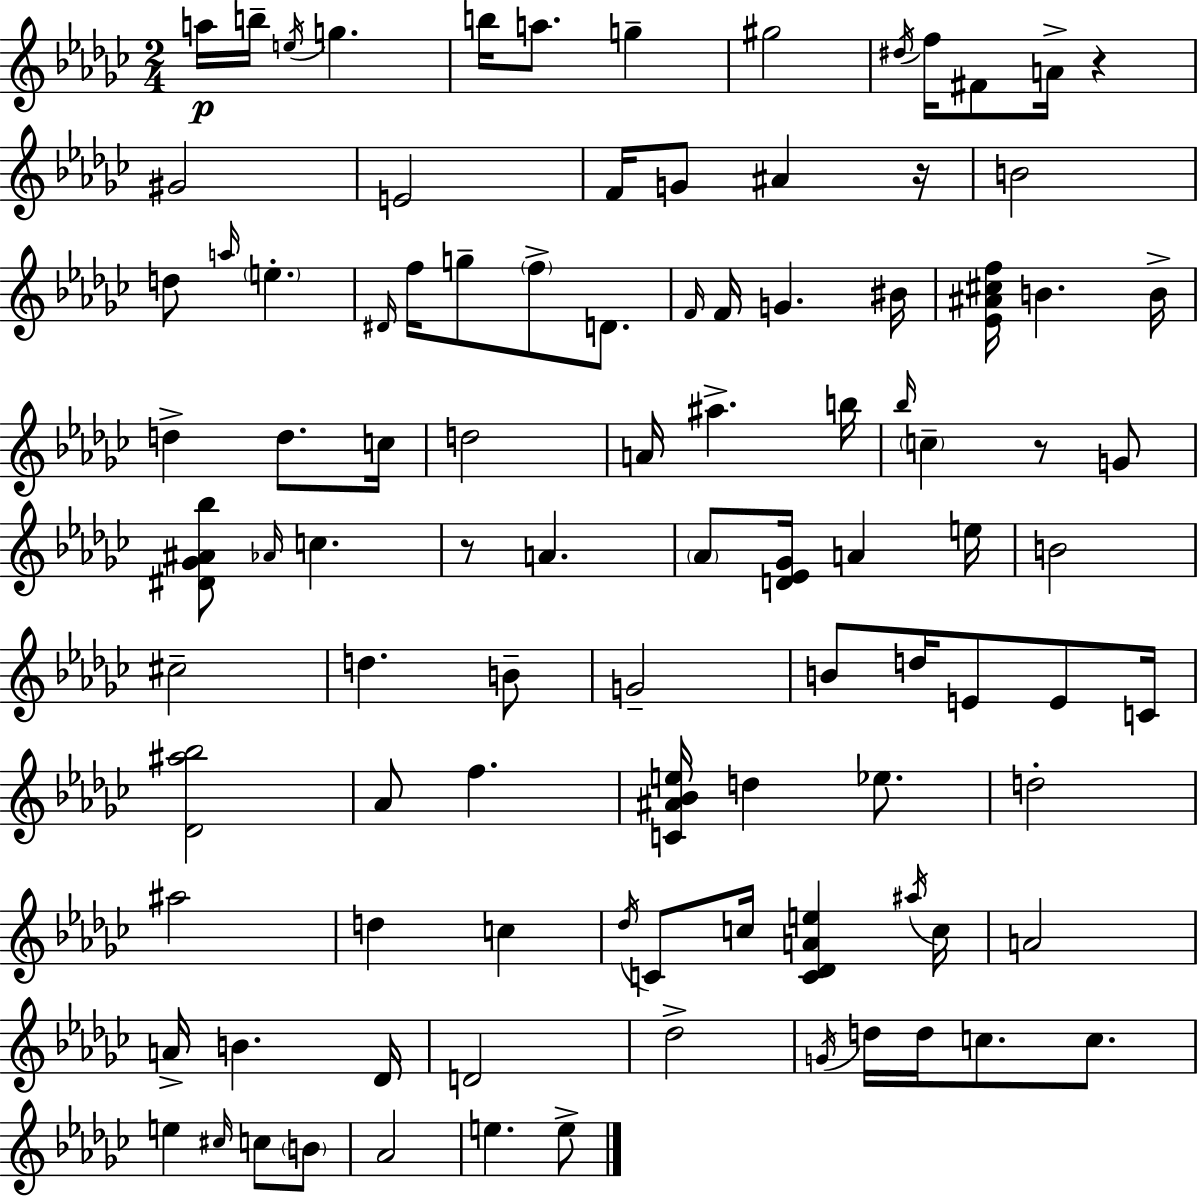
{
  \clef treble
  \numericTimeSignature
  \time 2/4
  \key ees \minor
  a''16\p b''16-- \acciaccatura { e''16 } g''4. | b''16 a''8. g''4-- | gis''2 | \acciaccatura { dis''16 } f''16 fis'8 a'16-> r4 | \break gis'2 | e'2 | f'16 g'8 ais'4 r16 | b'2 | \break d''8 \grace { a''16 } \parenthesize e''4.-. | \grace { dis'16 } f''16 g''8-- \parenthesize f''8-> d'8. | \grace { f'16 } f'16 g'4. bis'16 | <ees' ais' cis'' f''>16 b'4. b'16-> | \break d''4-> d''8. c''16 | d''2 | a'16 ais''4.-> b''16 | \grace { bes''16 } \parenthesize c''4-- r8 g'8 | \break <dis' ges' ais' bes''>8 \grace { aes'16 } c''4. | r8 a'4. | \parenthesize aes'8 <d' ees' ges'>16 a'4 e''16 | b'2 | \break cis''2-- | d''4. b'8-- | g'2-- | b'8 d''16 e'8 e'8 c'16 | \break <des' ais'' bes''>2 | aes'8 f''4. | <c' ais' bes' e''>16 d''4 ees''8. | d''2-. | \break ais''2 | d''4 c''4 | \acciaccatura { des''16 } c'8 c''16 <c' des' a' e''>4 \acciaccatura { ais''16 } c''16 | a'2 | \break a'16-> b'4. des'16 | d'2 | des''2-> | \acciaccatura { g'16 } d''16 d''16 c''8. c''8. | \break e''4 \grace { cis''16 } c''8 \parenthesize b'8 | aes'2 | e''4. e''8-> | \bar "|."
}